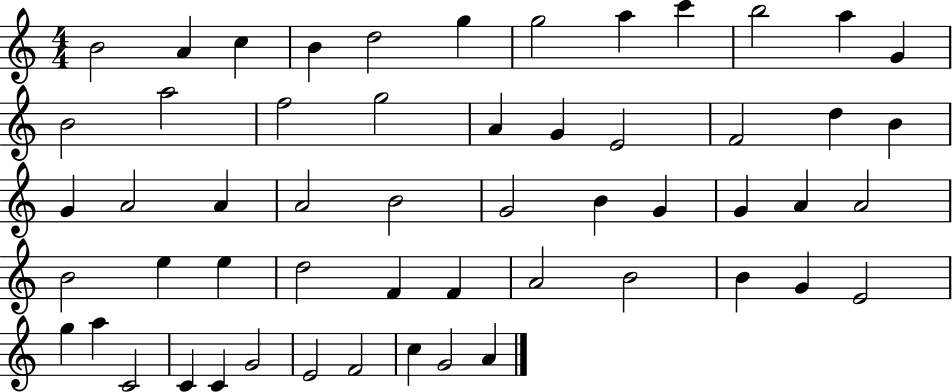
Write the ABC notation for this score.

X:1
T:
M:4/4
L:1/8
K:C
B4 A2 c2 | B2 d4 g2 | g4 a2 c'2 | b4 a2 G2 |
B4 a4 | f4 g4 | A2 G2 E4 | F4 d2 B2 |
G2 A4 A2 | A4 B4 | G4 B2 G2 | G2 A2 A4 |
B4 e2 e2 | d4 F2 F2 | A4 B4 | B2 G2 E4 |
g2 a2 C4 | C2 C2 G4 | E4 F4 | c2 G4 A2 |]